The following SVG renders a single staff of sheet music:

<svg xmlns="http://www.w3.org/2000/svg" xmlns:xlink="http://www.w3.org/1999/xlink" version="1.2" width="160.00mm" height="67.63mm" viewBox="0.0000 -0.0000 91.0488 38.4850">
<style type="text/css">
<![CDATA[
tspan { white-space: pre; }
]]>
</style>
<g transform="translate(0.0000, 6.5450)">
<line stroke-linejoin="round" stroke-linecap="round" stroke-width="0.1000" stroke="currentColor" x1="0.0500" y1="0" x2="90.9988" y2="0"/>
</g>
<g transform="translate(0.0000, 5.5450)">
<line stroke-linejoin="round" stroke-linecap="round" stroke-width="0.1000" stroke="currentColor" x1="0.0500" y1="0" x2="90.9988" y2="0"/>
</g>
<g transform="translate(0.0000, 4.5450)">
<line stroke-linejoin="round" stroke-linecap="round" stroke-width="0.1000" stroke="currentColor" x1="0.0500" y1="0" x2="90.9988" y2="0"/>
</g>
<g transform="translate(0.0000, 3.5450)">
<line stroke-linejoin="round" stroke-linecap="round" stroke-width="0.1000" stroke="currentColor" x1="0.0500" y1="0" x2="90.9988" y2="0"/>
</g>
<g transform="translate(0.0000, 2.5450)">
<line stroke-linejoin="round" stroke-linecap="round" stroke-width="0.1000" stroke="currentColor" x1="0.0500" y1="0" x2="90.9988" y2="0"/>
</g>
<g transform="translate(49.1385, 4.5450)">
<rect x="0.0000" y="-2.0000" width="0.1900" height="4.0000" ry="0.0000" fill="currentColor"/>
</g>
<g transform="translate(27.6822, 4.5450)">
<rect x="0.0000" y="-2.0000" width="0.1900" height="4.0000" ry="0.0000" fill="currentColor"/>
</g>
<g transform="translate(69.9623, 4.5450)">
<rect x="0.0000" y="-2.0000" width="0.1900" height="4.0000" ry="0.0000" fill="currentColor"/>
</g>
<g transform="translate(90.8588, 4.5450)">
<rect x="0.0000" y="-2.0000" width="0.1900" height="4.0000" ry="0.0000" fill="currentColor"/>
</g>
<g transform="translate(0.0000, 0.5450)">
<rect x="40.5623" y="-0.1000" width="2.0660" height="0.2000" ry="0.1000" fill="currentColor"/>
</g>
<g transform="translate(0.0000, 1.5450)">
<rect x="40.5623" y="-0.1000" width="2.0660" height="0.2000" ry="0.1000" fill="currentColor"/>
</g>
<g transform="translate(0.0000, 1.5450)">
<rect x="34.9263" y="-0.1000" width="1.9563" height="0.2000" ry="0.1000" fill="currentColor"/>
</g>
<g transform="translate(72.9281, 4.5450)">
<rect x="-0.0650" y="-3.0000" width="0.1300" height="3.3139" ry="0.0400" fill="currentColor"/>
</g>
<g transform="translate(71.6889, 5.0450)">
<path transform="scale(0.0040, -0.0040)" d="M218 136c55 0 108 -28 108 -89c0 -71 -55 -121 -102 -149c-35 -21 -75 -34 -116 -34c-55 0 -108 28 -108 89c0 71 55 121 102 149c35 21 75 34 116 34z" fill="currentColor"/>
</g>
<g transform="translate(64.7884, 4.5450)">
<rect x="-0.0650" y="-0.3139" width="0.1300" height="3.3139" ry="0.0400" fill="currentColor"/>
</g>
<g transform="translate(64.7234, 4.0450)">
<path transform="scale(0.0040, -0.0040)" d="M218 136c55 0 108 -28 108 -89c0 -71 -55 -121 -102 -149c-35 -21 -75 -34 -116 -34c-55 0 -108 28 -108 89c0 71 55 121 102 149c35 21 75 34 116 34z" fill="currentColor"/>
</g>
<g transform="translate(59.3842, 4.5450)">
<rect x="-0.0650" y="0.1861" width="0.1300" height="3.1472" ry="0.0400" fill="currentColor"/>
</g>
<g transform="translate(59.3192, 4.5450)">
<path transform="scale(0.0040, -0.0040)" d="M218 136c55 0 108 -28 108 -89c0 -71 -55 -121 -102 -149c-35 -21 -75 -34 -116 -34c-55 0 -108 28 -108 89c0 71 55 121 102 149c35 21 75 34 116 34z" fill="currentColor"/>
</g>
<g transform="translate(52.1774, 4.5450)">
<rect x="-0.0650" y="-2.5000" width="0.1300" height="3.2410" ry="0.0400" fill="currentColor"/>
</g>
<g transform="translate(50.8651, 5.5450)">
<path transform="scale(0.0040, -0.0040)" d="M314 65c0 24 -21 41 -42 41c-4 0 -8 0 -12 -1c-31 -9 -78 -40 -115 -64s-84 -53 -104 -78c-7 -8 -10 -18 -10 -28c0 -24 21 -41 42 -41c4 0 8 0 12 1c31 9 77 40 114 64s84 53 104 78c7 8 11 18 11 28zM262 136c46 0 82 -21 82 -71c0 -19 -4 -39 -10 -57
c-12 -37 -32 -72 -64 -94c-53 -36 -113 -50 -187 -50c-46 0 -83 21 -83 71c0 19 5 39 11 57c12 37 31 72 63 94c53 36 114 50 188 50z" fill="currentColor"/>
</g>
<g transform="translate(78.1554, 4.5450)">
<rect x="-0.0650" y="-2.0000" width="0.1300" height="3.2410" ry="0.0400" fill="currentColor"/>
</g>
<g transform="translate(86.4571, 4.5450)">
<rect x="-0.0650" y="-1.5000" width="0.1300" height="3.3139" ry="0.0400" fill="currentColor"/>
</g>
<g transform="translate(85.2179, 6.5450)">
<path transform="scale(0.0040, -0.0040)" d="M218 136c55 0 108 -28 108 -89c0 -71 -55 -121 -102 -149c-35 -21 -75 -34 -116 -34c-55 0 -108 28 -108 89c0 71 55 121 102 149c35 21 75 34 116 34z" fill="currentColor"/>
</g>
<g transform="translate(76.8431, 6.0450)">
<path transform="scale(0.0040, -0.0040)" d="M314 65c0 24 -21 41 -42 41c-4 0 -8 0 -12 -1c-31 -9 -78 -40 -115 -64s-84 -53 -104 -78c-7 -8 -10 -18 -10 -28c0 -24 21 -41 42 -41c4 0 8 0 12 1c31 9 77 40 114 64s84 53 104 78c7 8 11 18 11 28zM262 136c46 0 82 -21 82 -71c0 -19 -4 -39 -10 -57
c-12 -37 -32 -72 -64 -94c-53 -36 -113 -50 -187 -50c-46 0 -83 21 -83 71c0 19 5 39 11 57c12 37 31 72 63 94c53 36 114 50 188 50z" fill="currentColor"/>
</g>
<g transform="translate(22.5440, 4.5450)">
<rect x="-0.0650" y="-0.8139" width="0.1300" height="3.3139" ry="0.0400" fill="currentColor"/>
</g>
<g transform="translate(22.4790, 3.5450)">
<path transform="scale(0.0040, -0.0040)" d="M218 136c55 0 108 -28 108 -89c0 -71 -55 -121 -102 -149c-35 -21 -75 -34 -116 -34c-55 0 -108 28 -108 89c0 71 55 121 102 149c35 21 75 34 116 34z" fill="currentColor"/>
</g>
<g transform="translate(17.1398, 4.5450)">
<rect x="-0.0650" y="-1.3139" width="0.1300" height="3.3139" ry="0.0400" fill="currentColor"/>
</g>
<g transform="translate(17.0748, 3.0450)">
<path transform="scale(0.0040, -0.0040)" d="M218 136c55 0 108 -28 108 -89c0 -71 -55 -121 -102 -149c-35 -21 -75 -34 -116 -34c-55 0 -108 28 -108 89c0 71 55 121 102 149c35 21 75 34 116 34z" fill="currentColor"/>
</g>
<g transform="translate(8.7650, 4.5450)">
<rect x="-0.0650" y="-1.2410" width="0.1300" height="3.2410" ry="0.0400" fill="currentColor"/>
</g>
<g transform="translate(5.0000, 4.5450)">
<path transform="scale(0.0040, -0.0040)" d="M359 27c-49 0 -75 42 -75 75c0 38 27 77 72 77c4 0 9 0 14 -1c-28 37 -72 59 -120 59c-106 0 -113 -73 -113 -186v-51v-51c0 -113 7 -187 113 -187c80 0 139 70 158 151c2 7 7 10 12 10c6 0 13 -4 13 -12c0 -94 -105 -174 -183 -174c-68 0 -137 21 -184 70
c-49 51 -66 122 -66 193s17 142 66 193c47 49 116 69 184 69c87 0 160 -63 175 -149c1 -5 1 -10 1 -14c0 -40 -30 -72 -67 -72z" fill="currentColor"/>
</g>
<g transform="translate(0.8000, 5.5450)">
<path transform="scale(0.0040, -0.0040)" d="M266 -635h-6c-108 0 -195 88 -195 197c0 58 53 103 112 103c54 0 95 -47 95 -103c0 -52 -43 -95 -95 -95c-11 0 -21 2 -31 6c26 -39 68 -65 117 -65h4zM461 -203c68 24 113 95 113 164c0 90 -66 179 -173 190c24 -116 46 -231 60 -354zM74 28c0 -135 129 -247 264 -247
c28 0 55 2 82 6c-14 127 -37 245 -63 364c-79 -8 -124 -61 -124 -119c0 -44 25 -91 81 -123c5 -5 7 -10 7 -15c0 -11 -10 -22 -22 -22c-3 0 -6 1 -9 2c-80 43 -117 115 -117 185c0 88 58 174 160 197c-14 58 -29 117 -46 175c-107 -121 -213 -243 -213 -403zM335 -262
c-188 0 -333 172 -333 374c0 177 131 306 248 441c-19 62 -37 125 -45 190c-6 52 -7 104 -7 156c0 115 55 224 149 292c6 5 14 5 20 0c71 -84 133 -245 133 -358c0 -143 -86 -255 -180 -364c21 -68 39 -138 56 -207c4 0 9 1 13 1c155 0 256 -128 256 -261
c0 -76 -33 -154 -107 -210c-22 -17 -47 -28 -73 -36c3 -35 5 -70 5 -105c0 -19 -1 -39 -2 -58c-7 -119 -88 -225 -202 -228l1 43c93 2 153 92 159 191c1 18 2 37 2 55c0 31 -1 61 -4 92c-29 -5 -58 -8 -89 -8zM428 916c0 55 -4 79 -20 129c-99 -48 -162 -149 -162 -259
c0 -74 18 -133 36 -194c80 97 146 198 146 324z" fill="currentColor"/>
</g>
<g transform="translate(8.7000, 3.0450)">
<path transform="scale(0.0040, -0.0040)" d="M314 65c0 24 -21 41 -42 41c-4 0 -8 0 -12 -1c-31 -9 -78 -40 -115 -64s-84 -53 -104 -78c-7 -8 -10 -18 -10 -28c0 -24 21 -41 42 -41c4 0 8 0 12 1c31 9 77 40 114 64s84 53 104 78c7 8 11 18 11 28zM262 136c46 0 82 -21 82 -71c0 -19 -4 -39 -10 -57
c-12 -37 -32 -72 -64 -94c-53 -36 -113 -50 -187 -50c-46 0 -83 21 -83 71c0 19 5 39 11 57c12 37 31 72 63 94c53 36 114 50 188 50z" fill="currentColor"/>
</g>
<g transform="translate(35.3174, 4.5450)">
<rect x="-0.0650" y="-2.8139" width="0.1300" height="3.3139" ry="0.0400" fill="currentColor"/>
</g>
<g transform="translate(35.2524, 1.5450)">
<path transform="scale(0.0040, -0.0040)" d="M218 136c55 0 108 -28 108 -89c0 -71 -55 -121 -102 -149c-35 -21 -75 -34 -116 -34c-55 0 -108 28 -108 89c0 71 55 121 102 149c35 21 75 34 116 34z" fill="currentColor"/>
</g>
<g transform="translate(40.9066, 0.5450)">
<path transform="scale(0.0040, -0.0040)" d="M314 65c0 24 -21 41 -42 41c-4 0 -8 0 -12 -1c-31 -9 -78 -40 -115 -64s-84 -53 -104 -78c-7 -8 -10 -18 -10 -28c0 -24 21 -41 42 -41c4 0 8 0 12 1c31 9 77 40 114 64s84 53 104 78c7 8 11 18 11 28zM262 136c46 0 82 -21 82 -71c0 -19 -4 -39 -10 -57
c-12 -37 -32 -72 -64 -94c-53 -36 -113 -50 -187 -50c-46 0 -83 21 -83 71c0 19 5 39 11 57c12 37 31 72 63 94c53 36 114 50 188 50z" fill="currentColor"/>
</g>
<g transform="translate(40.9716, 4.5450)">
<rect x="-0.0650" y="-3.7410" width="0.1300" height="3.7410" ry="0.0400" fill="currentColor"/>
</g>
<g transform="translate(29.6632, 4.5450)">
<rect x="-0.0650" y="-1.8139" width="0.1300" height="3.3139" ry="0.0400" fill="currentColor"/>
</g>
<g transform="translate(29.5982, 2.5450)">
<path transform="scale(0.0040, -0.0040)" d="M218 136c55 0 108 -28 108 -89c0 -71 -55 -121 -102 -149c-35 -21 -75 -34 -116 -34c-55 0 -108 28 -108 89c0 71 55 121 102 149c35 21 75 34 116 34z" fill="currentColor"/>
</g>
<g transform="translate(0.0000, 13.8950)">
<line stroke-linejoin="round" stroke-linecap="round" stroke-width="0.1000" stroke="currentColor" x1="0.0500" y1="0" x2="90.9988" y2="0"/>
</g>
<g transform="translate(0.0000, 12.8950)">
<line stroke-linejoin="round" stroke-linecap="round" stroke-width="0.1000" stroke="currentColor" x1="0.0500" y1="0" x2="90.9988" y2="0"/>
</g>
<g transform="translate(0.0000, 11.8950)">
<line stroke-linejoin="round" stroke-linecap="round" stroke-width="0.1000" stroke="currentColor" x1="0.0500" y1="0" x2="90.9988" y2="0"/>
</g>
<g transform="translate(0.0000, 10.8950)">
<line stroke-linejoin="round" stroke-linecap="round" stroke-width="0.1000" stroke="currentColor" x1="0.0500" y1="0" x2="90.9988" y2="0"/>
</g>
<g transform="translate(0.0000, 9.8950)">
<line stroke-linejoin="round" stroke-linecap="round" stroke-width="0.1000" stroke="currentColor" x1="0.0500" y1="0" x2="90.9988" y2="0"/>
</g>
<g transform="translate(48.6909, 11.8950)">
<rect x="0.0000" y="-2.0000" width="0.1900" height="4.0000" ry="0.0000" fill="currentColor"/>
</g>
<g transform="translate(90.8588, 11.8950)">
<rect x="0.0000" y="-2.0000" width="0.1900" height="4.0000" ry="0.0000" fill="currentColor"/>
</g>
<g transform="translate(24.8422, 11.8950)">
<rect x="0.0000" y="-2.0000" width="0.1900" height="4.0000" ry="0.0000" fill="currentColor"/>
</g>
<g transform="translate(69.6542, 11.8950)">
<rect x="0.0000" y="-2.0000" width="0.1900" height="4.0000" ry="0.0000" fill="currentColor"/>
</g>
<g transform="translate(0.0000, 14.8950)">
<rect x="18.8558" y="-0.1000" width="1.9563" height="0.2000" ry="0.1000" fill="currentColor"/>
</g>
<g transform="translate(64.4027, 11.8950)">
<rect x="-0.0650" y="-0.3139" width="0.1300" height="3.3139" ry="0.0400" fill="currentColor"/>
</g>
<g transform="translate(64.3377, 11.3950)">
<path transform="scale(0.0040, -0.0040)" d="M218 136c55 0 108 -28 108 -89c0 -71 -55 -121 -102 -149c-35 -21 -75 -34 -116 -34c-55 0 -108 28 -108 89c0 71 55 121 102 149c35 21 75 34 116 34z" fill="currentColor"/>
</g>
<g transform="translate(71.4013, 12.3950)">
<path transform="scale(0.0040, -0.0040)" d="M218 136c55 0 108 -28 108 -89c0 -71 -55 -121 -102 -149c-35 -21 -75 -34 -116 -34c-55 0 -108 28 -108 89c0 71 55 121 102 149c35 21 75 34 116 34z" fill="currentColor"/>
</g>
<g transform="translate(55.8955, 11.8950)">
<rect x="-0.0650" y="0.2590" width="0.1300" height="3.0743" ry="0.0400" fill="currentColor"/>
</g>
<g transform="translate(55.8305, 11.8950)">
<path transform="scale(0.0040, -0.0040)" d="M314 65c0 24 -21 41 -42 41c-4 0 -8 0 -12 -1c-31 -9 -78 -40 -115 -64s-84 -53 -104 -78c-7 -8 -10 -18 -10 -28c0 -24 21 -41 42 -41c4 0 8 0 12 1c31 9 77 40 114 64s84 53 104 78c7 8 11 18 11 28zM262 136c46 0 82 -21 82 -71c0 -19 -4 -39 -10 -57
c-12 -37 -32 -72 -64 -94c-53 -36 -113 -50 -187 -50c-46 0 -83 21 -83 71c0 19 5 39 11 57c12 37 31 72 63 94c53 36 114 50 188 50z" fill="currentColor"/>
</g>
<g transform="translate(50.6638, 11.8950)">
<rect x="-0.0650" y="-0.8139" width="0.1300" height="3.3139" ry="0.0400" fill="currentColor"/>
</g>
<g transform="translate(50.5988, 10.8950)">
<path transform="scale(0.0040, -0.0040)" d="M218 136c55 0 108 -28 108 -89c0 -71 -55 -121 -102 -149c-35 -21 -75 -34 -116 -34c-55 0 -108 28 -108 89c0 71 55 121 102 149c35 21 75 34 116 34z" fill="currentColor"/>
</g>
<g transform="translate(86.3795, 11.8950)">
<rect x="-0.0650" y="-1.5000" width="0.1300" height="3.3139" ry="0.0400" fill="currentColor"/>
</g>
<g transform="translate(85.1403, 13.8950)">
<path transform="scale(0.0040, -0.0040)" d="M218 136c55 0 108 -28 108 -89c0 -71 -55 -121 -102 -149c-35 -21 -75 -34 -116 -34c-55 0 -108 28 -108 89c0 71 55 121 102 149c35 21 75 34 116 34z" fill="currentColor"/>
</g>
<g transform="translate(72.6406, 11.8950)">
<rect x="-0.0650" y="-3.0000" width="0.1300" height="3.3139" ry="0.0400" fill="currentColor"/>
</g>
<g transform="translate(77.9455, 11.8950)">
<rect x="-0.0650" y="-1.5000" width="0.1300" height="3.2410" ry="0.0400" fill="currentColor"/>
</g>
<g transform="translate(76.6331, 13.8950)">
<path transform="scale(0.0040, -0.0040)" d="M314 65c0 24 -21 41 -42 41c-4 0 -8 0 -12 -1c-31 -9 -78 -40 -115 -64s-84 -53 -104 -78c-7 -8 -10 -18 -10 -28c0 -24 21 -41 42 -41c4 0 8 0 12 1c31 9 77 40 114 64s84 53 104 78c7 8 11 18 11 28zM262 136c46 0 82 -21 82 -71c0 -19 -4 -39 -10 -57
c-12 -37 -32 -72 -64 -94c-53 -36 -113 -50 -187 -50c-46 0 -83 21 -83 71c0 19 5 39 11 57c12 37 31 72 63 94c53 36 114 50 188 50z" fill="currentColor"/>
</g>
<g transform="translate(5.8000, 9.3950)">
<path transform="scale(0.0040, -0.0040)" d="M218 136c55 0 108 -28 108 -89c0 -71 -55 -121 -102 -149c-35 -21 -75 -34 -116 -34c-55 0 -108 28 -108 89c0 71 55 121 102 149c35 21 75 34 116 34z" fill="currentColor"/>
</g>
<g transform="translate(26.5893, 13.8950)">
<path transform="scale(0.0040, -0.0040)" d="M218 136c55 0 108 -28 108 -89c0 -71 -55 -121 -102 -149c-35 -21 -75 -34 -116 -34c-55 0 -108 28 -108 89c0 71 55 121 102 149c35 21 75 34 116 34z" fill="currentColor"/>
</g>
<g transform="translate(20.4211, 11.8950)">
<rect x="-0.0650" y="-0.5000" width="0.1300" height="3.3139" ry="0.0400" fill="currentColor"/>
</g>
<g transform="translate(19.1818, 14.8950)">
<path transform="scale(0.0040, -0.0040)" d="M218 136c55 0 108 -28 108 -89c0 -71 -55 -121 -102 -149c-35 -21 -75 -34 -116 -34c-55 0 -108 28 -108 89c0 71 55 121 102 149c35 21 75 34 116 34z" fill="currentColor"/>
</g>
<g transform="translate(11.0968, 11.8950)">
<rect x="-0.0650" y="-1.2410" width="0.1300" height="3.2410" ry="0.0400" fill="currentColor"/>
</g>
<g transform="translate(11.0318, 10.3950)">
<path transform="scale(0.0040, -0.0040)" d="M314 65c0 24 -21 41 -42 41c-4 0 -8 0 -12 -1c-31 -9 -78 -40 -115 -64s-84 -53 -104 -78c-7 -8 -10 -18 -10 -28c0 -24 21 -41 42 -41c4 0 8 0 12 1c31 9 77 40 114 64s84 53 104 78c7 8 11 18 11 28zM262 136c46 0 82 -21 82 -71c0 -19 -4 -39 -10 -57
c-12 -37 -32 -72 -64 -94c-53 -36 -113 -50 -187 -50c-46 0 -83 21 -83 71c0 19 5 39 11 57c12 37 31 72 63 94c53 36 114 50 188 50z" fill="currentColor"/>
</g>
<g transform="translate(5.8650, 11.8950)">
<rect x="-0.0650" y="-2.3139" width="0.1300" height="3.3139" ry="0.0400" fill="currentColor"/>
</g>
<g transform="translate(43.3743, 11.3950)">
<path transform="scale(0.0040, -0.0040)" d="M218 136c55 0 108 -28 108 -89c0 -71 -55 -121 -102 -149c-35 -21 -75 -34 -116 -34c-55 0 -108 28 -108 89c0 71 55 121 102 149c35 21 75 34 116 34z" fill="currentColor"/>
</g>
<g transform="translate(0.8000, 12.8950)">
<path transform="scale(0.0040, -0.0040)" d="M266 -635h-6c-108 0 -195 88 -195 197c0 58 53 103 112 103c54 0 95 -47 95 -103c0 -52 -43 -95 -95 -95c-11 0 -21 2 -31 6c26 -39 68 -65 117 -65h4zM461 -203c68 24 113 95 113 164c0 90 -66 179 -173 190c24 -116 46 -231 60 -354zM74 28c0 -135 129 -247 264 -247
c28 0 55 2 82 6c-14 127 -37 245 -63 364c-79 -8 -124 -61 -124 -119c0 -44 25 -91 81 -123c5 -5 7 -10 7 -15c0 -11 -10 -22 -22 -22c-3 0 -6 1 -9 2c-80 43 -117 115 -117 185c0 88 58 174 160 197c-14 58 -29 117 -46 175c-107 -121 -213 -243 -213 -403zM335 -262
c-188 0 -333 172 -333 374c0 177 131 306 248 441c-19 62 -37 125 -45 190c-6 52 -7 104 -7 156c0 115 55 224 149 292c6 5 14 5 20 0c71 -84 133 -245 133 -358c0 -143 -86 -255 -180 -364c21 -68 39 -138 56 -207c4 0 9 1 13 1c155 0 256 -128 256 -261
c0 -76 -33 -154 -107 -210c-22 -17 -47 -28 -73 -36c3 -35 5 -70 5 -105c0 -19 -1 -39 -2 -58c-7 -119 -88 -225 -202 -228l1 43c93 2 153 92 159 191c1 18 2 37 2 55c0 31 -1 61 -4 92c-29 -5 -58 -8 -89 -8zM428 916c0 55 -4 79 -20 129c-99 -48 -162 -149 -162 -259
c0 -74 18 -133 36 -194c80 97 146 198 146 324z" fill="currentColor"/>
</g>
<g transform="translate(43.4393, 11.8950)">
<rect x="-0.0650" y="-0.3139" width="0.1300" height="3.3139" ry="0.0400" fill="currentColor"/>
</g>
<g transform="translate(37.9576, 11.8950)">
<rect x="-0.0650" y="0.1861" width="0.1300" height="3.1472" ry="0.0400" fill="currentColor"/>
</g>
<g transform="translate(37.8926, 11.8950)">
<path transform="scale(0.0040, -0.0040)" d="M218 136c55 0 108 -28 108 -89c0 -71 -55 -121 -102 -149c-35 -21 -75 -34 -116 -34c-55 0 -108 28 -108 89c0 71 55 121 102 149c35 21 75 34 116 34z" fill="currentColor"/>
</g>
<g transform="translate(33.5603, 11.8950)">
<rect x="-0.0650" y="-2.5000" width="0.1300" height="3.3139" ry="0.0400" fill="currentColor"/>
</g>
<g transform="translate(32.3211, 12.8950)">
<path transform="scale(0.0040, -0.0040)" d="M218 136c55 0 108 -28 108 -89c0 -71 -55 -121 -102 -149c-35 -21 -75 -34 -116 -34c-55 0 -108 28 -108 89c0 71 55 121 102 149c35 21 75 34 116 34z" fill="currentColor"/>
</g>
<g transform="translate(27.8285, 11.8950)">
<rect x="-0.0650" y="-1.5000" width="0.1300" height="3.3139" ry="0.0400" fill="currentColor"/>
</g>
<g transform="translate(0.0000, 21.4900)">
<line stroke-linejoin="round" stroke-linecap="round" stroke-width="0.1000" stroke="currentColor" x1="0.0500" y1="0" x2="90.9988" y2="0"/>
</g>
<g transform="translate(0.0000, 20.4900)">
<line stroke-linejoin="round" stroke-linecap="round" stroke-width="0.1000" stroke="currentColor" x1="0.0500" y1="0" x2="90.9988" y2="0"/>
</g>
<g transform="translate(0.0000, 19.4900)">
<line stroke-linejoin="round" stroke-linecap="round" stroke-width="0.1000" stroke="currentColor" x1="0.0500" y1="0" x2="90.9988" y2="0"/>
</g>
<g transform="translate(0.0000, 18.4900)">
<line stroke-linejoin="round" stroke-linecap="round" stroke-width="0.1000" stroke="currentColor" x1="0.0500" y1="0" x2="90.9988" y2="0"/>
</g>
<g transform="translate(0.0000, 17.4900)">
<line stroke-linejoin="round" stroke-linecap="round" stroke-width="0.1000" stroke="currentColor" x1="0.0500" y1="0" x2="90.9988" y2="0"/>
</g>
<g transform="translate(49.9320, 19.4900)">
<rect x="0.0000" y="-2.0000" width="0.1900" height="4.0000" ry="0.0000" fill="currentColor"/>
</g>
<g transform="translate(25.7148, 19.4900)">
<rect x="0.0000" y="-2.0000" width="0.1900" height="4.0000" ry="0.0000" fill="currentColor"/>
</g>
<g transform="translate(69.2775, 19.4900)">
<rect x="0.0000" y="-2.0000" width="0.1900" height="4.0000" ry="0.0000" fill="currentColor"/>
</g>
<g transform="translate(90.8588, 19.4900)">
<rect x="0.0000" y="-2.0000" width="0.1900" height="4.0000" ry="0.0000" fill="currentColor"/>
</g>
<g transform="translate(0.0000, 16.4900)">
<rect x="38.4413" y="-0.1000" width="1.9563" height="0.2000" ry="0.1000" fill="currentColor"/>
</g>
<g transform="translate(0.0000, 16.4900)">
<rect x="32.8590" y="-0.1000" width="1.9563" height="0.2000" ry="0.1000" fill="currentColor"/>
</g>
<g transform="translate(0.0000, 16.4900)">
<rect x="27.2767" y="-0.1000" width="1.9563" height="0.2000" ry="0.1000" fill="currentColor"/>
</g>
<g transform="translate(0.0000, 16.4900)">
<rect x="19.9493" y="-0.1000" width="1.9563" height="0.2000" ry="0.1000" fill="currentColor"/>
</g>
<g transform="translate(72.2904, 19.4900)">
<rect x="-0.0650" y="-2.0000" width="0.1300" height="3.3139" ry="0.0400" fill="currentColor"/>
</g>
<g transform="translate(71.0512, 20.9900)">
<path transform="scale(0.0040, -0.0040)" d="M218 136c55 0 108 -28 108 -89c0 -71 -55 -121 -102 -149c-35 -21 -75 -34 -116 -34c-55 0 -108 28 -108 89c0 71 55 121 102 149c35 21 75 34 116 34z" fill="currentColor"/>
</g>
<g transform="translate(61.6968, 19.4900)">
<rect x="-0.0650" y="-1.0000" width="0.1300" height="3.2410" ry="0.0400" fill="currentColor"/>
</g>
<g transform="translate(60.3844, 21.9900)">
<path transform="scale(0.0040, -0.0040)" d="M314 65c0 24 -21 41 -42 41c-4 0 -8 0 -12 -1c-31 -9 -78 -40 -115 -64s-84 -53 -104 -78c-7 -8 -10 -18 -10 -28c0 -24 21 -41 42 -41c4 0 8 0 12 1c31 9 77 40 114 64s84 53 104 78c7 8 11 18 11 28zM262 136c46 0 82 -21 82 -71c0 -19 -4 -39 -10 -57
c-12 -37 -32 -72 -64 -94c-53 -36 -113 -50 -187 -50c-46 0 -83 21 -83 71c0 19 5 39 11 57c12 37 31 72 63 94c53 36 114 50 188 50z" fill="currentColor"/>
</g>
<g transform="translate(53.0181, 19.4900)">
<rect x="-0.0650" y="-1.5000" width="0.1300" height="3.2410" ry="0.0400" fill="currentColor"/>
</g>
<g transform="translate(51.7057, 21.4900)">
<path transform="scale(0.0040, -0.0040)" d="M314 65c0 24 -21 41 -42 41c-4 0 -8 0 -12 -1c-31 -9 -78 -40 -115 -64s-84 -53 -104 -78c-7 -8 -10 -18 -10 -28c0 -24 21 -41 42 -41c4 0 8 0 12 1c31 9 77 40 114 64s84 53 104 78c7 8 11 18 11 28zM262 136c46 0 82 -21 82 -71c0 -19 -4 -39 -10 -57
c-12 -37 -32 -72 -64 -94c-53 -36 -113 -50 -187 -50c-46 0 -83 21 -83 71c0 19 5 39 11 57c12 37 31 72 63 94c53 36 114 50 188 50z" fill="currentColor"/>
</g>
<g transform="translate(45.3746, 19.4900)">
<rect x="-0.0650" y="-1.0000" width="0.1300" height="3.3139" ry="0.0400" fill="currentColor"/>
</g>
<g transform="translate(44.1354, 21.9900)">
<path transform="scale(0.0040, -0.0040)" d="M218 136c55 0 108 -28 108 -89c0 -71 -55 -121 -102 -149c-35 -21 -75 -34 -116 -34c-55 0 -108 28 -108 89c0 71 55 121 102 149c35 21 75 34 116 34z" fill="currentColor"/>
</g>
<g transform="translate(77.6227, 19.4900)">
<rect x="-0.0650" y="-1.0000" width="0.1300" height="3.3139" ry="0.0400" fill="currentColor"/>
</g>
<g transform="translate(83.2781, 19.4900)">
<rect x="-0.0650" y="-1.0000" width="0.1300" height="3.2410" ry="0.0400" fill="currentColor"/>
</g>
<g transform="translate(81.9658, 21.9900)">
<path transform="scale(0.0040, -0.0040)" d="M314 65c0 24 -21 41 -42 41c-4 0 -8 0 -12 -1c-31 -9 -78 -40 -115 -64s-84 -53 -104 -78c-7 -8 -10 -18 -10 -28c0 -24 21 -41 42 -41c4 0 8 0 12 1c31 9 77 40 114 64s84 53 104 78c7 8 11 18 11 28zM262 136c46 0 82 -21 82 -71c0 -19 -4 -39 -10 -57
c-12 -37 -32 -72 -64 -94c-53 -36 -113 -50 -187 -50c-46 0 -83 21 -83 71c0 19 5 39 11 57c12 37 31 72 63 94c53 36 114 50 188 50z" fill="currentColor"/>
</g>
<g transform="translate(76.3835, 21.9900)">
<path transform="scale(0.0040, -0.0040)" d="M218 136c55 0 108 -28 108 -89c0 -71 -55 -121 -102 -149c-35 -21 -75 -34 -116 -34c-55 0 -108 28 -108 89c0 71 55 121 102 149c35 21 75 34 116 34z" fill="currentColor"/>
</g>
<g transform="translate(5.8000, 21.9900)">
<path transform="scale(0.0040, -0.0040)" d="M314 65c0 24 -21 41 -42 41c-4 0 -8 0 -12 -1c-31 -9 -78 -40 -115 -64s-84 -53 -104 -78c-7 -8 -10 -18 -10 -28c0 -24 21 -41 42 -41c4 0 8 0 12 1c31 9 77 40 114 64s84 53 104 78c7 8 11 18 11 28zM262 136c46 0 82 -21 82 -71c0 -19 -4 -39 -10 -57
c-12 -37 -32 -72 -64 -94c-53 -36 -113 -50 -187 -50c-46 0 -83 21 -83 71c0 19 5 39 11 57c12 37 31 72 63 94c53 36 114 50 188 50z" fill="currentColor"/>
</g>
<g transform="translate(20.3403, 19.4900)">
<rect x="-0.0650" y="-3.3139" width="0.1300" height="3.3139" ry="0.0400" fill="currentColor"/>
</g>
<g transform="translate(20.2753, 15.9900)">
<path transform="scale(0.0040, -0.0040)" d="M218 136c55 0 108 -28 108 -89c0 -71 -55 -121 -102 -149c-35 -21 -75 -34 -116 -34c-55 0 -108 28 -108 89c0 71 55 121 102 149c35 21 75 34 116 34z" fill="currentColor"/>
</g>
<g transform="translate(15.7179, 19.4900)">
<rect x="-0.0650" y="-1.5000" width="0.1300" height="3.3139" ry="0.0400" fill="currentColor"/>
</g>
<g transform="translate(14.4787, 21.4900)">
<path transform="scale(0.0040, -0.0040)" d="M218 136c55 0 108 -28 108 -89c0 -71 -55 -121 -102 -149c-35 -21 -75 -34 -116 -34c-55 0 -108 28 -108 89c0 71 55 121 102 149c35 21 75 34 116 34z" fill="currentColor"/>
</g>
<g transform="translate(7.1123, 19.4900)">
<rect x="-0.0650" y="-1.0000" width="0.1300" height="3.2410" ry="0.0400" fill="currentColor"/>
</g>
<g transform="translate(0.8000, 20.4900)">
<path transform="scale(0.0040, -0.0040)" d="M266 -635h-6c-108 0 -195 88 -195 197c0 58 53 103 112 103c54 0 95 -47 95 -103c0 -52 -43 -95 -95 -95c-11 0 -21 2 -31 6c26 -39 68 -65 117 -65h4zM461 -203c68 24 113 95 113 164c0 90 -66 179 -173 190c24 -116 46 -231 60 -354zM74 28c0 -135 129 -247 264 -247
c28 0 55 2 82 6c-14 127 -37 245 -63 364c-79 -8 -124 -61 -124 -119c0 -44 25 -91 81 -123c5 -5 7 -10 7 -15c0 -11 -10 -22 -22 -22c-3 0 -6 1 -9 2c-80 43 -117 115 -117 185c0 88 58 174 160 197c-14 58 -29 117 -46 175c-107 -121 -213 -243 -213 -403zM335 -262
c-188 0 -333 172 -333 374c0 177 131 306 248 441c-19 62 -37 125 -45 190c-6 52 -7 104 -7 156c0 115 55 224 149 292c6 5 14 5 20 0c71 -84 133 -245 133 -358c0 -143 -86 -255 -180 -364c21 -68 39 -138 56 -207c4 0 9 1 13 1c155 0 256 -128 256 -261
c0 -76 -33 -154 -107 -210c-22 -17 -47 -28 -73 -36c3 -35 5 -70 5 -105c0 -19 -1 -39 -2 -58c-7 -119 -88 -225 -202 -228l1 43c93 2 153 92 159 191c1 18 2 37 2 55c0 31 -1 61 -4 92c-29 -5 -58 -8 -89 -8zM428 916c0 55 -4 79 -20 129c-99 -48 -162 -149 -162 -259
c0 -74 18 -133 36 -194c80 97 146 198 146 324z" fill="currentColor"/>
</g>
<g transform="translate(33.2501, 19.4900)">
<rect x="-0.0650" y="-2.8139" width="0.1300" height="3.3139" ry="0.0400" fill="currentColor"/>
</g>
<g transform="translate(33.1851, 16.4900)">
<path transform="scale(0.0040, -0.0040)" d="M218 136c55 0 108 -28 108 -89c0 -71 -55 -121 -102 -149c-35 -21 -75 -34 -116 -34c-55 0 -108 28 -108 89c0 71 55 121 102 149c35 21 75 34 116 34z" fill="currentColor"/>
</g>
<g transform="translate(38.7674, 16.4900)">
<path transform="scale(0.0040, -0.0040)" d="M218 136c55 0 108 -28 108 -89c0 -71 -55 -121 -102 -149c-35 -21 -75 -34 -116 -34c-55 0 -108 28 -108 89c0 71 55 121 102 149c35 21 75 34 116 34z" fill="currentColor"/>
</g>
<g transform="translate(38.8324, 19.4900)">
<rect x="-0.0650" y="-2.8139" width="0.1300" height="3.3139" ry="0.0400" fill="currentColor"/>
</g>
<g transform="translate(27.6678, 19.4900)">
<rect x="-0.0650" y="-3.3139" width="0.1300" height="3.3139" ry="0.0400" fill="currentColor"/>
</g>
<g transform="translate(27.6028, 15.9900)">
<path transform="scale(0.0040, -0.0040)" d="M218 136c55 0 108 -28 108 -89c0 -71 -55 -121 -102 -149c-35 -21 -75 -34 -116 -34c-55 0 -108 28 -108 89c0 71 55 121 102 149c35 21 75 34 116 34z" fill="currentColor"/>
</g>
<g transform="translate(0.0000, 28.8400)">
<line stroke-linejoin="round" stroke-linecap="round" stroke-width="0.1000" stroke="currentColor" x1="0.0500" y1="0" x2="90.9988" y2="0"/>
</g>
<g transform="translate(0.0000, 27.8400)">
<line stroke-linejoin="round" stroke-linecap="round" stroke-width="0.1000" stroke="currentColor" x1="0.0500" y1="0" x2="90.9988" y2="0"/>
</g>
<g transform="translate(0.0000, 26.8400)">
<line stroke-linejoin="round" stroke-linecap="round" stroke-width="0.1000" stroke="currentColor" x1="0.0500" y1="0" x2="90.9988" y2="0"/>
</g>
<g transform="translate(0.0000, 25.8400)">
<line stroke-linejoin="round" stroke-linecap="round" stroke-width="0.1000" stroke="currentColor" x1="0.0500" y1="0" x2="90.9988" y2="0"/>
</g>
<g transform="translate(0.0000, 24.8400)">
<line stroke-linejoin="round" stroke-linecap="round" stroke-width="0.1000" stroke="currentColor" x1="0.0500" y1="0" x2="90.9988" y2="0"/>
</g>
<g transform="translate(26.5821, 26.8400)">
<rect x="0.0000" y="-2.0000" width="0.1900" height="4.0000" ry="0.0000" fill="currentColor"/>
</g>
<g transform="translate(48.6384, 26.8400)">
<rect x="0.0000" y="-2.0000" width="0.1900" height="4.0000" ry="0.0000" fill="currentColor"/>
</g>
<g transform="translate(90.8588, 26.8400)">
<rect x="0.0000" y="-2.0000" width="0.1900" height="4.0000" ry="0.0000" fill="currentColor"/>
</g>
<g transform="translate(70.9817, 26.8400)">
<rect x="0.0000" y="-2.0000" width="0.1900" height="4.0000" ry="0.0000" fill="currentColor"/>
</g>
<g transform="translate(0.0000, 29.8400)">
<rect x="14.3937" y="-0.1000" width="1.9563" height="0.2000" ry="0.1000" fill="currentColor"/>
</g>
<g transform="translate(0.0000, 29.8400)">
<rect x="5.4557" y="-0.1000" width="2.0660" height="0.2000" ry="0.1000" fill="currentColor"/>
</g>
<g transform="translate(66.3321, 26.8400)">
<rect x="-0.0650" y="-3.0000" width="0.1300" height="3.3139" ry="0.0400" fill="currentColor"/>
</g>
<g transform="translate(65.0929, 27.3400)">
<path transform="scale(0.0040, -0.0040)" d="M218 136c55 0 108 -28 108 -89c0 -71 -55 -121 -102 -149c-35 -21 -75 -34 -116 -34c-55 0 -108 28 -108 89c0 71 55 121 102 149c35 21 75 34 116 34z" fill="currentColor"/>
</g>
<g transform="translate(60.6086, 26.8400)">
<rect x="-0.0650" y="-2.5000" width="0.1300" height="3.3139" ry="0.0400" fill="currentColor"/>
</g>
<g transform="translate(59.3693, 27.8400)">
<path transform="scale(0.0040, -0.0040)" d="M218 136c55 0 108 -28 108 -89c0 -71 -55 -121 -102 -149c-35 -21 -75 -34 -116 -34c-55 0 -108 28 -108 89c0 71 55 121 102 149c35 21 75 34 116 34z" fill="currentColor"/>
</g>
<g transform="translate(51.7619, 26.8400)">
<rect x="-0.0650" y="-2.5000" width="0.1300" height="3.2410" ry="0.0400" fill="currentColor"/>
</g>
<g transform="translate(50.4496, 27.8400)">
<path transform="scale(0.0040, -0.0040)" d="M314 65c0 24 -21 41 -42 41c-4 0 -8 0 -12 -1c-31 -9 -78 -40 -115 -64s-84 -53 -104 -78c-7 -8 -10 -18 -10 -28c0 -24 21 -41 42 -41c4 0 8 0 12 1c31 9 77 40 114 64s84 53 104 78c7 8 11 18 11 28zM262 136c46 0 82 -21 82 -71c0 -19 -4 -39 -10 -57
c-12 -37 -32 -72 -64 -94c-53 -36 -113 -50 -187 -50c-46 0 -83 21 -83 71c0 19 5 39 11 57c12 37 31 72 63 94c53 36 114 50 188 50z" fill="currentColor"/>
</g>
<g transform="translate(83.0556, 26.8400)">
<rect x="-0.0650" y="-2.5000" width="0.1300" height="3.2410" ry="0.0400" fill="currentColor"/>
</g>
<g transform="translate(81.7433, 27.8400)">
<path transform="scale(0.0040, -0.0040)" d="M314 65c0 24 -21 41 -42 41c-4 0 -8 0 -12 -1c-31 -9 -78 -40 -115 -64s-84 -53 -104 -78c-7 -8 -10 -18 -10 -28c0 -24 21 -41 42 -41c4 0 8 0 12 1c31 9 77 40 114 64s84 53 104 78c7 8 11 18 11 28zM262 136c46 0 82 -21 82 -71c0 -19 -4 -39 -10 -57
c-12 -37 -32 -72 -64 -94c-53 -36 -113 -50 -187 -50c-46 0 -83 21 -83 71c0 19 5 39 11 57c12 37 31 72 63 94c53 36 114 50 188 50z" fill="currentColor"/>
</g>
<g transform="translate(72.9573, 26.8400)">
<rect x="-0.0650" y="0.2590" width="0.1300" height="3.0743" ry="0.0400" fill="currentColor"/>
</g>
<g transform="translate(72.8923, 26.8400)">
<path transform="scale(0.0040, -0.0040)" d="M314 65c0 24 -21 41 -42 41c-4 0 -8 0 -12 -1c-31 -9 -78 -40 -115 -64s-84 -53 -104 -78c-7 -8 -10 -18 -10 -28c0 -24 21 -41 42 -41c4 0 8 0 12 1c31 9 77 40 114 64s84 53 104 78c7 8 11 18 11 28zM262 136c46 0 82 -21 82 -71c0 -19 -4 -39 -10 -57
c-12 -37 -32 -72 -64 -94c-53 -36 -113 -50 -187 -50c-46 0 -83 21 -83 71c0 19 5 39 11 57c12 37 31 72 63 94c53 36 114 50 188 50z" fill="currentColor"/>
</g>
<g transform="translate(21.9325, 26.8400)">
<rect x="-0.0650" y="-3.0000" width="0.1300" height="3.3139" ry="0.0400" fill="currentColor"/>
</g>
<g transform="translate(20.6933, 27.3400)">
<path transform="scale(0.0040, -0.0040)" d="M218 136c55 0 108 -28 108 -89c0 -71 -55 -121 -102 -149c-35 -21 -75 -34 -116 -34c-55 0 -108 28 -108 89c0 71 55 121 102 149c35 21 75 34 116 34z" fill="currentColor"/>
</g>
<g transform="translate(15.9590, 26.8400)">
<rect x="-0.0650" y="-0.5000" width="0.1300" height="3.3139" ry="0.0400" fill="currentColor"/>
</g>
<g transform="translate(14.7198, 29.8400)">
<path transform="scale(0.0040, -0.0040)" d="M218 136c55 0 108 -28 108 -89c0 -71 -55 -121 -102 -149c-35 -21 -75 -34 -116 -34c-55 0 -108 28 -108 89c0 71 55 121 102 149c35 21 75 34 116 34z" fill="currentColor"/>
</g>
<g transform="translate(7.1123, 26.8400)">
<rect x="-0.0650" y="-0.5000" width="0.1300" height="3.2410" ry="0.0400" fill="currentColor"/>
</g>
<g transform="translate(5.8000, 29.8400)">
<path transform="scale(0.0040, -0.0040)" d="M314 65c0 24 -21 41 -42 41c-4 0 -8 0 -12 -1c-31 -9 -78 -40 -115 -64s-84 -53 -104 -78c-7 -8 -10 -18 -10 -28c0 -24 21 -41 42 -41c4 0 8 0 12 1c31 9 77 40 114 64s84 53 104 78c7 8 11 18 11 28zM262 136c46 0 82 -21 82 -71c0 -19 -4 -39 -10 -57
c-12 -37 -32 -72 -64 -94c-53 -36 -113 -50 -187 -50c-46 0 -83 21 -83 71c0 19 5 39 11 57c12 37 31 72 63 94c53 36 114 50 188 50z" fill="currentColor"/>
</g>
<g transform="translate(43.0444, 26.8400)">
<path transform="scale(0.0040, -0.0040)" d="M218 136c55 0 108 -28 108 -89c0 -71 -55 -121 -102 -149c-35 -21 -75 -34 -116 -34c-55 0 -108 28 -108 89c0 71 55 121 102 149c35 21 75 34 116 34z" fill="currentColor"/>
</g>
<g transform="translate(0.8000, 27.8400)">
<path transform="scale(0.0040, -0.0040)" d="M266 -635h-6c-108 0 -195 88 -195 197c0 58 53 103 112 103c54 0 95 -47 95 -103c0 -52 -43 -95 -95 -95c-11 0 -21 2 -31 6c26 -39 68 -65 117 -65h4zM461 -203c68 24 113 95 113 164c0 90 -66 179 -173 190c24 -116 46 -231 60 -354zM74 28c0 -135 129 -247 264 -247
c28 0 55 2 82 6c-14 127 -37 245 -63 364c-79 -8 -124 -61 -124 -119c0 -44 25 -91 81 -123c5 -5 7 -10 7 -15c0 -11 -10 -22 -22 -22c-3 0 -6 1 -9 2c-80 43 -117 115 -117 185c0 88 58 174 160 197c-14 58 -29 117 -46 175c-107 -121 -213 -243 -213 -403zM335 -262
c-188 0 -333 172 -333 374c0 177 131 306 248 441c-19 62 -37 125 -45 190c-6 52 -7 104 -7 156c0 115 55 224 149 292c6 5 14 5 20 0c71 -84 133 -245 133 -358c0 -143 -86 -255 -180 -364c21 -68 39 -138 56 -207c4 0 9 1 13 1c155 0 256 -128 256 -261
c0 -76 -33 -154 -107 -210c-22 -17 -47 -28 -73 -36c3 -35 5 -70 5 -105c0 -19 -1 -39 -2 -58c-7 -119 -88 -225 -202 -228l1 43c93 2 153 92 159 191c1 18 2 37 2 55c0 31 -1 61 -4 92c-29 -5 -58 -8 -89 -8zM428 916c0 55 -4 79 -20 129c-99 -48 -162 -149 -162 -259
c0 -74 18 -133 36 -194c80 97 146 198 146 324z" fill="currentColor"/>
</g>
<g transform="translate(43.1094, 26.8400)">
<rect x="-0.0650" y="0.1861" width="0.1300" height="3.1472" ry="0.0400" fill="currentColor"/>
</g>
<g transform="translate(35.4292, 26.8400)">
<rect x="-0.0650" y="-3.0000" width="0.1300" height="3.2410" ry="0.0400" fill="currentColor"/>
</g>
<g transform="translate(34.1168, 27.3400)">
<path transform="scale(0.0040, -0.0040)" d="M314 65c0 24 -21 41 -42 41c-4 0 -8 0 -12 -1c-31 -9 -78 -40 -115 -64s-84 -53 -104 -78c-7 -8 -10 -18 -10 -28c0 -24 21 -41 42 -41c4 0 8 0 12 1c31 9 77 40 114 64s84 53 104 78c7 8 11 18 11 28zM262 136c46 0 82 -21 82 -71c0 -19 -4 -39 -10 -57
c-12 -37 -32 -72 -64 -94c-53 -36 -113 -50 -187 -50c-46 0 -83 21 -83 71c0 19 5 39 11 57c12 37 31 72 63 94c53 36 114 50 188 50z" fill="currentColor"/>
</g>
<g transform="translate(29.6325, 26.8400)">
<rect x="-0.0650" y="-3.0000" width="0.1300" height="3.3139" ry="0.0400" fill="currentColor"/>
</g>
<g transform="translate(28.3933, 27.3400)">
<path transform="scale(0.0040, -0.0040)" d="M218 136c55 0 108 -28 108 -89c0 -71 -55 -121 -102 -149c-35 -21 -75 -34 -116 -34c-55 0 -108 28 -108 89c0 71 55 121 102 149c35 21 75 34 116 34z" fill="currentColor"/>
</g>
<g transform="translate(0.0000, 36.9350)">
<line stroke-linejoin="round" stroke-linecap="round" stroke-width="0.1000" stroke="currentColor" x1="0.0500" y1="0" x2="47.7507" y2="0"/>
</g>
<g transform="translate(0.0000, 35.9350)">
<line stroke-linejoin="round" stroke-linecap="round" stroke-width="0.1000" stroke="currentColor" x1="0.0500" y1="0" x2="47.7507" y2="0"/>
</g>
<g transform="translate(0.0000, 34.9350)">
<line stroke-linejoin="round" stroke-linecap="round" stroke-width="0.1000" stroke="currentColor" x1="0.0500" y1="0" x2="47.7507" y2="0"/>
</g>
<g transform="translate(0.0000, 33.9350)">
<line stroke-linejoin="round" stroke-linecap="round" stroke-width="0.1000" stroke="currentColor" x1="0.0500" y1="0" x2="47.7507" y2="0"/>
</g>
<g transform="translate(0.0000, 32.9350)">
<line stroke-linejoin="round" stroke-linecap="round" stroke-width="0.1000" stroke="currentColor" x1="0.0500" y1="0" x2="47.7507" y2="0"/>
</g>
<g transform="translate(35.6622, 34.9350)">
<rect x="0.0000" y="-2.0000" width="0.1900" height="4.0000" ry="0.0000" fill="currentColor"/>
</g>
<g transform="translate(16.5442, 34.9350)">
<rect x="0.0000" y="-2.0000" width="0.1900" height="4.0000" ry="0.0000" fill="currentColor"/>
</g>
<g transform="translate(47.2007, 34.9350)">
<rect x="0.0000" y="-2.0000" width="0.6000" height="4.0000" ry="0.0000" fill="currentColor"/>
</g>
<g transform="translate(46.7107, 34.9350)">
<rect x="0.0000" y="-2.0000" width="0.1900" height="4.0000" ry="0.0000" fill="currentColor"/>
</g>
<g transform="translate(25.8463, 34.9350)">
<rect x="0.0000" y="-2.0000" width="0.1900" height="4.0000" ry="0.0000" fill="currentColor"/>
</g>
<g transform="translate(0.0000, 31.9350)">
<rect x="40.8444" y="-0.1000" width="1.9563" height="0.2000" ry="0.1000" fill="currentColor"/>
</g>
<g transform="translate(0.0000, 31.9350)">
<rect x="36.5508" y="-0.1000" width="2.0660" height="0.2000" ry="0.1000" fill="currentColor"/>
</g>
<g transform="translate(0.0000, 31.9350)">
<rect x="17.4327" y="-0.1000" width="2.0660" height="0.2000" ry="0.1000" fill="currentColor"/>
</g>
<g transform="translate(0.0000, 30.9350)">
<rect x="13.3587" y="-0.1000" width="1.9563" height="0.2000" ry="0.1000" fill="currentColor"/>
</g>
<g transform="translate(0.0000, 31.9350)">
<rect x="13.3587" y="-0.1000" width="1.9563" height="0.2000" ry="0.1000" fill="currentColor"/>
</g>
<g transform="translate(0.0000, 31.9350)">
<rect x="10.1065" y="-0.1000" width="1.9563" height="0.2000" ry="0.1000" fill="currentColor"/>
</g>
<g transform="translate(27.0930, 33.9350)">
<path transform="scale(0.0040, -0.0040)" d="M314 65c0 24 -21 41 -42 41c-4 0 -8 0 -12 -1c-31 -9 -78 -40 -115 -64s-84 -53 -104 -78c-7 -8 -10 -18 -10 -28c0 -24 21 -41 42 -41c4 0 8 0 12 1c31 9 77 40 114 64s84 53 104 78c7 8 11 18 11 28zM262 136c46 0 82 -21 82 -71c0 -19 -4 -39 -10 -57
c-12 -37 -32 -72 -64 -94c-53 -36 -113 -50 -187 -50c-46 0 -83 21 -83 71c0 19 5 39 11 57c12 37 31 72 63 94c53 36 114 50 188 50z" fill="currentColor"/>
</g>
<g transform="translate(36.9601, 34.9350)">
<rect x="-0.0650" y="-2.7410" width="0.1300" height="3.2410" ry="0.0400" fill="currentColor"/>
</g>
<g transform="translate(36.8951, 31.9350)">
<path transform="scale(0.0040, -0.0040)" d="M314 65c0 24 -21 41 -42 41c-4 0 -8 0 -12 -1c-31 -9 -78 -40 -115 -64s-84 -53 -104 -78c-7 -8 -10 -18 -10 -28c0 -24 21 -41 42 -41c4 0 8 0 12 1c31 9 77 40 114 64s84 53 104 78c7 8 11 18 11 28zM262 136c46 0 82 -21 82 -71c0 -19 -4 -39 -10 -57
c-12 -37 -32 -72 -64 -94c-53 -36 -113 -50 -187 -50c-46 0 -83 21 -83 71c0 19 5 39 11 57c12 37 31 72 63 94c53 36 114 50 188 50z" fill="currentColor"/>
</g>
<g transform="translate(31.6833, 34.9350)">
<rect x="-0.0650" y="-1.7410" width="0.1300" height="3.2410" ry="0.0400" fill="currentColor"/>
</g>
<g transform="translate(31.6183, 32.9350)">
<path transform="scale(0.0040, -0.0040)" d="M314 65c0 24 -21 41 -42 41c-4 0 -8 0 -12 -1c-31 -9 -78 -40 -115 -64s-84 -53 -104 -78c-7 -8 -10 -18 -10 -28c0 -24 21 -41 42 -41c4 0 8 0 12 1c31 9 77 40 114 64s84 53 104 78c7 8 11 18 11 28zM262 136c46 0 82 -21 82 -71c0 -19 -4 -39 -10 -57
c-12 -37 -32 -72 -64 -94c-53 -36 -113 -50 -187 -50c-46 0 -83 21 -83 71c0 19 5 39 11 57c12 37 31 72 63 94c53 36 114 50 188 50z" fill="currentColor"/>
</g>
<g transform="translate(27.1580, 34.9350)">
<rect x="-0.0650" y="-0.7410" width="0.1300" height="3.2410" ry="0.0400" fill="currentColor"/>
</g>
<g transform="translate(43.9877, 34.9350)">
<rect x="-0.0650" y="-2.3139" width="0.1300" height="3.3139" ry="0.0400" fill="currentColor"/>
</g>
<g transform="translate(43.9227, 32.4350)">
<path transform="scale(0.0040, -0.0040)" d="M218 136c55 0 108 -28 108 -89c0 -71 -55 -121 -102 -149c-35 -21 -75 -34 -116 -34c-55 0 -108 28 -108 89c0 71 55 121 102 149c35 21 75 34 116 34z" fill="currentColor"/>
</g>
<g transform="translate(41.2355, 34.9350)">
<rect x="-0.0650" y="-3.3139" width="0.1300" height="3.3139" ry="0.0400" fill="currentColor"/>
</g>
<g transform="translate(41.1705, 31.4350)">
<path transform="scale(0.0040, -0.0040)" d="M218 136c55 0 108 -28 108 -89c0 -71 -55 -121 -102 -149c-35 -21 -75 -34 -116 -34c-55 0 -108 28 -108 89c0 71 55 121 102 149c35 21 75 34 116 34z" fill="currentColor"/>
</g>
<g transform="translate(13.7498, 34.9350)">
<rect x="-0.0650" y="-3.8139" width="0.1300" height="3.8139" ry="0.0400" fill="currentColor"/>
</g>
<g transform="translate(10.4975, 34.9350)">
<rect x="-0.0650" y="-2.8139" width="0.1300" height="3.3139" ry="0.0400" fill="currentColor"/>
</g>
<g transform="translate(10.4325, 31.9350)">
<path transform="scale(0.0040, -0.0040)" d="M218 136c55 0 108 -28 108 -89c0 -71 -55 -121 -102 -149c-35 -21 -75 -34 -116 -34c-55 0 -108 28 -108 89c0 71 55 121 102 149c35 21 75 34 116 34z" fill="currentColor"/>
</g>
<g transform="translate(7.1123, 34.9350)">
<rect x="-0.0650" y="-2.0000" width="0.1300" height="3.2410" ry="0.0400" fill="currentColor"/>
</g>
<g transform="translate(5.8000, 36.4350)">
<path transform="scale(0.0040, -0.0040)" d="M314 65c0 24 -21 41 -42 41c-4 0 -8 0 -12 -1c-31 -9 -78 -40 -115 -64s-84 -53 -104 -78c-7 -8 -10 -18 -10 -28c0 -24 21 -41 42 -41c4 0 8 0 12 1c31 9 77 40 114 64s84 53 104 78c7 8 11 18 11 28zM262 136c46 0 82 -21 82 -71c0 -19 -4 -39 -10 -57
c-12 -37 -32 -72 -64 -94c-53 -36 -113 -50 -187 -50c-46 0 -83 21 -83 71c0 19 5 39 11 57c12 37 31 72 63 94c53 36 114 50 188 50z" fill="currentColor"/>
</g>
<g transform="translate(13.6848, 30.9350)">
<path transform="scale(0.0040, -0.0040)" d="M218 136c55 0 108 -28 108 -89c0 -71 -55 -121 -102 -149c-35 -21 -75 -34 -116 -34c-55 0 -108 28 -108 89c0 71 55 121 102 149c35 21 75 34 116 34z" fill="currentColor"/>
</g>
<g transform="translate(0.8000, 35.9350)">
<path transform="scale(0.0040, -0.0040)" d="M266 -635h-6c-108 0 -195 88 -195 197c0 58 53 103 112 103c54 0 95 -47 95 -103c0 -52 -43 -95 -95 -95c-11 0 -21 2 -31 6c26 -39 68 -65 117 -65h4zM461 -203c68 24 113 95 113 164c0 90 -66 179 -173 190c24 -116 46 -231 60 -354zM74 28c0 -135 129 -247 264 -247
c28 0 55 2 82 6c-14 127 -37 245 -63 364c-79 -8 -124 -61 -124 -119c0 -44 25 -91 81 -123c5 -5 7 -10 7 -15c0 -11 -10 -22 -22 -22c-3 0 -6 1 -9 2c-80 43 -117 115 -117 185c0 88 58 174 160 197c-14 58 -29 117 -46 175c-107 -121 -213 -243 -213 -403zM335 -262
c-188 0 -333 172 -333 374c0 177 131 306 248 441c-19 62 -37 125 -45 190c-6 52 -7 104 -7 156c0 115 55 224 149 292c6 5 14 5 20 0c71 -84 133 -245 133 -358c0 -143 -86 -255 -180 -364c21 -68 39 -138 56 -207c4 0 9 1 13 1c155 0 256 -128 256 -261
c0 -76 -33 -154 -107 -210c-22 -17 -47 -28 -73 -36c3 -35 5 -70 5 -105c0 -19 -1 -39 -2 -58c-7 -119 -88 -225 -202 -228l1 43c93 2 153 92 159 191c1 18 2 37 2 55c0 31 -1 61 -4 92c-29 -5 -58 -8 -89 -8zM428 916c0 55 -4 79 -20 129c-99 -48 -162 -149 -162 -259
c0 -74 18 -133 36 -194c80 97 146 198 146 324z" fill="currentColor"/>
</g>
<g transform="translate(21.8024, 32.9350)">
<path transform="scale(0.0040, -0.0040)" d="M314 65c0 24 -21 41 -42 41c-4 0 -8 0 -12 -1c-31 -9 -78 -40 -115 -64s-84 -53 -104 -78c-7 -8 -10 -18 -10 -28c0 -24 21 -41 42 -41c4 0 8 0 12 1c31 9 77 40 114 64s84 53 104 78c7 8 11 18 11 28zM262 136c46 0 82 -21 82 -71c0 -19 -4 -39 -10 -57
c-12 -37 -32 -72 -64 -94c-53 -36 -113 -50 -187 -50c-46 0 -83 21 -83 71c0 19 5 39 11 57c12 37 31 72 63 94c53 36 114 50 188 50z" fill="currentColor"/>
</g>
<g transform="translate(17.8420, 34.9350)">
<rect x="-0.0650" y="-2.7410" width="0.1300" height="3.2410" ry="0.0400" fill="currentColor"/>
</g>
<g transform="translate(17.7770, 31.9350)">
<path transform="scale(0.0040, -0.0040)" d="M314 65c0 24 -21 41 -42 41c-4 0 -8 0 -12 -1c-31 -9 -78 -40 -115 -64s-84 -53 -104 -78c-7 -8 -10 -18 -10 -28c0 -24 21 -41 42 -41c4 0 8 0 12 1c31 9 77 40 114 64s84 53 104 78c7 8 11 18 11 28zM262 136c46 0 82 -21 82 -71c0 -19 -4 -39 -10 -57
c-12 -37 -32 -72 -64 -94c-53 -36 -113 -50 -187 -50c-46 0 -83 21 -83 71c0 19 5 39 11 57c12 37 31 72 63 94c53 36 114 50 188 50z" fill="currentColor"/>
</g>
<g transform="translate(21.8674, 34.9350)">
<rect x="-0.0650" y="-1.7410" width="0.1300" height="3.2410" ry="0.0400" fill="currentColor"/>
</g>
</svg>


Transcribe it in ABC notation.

X:1
T:
M:C
L:1/8
K:C
e4 e2 d2 | f2 a2 c'4 | G4 B2 c2 | A2 F4 E2 |
g2 e4 C2 | E2 G2 B2 c2 | d2 B4 c2 | A2 E4 E2 |
D4 E2 b2 | b2 a2 a2 D2 | E4 D4 | F2 D2 D4 |
C4 C2 A2 | A2 A4 B2 | G4 G2 A2 | B4 G4 |
F4 a2 c'2 | a4 f4 | d4 f4 | a4 b2 g2 |]